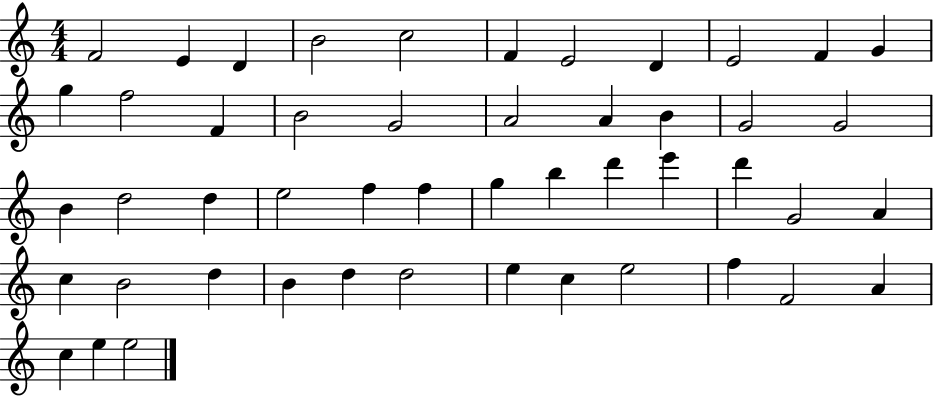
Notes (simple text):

F4/h E4/q D4/q B4/h C5/h F4/q E4/h D4/q E4/h F4/q G4/q G5/q F5/h F4/q B4/h G4/h A4/h A4/q B4/q G4/h G4/h B4/q D5/h D5/q E5/h F5/q F5/q G5/q B5/q D6/q E6/q D6/q G4/h A4/q C5/q B4/h D5/q B4/q D5/q D5/h E5/q C5/q E5/h F5/q F4/h A4/q C5/q E5/q E5/h